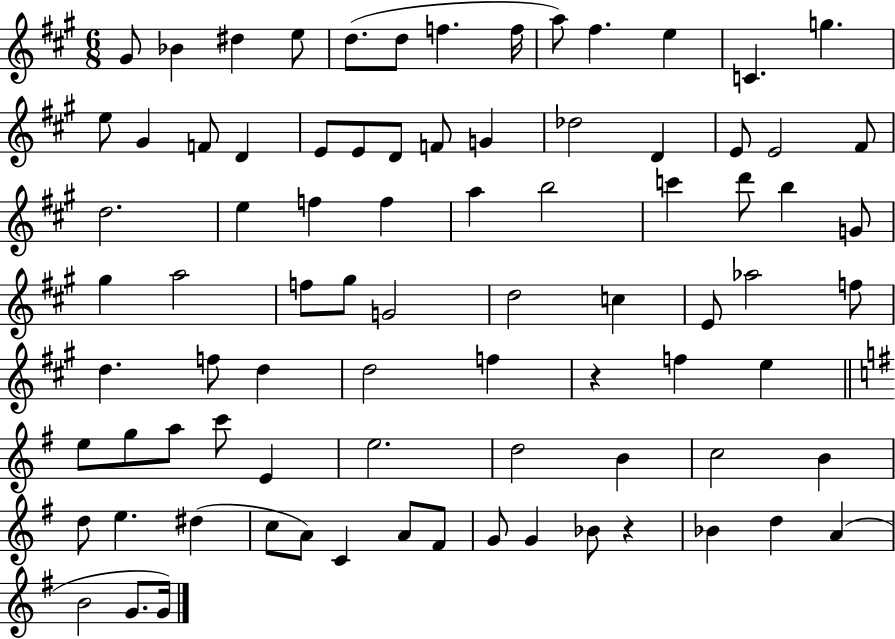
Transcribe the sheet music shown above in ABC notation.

X:1
T:
M:6/8
L:1/8
K:A
G _B2 ^d2 e | (d3/2 d =f3 =f/2 | a) f3 e2 | =C3 =g3 |
e G2 =F D2 | E E D =F =G2 | _d4 =D2 | E E4 F |
d6 | e2 =f2 =f2 | a2 b4 | =c'2 d' b2 =G |
g2 a4 | =f g =G4 | d4 =c2 | E _a4 =f |
d3 =f d2 | d4 =f2 | z2 =f2 e2 ||
K:G
e g a c' E2 | e6 | d4 B2 | c4 B2 |
d e3 (^d2 | c A) C2 A F | G G2 _B z2 | _B2 d2 (A2 |
B4 G3/2 G/2) |]